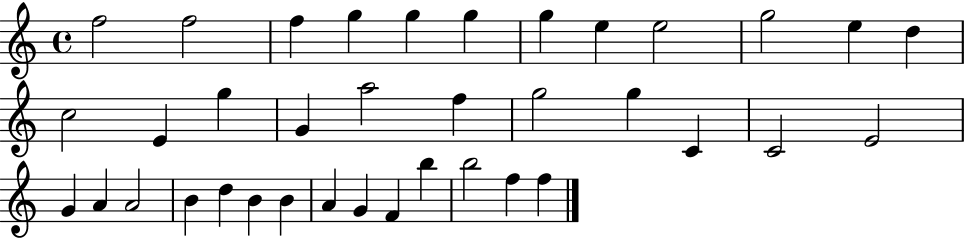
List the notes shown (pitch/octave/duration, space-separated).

F5/h F5/h F5/q G5/q G5/q G5/q G5/q E5/q E5/h G5/h E5/q D5/q C5/h E4/q G5/q G4/q A5/h F5/q G5/h G5/q C4/q C4/h E4/h G4/q A4/q A4/h B4/q D5/q B4/q B4/q A4/q G4/q F4/q B5/q B5/h F5/q F5/q